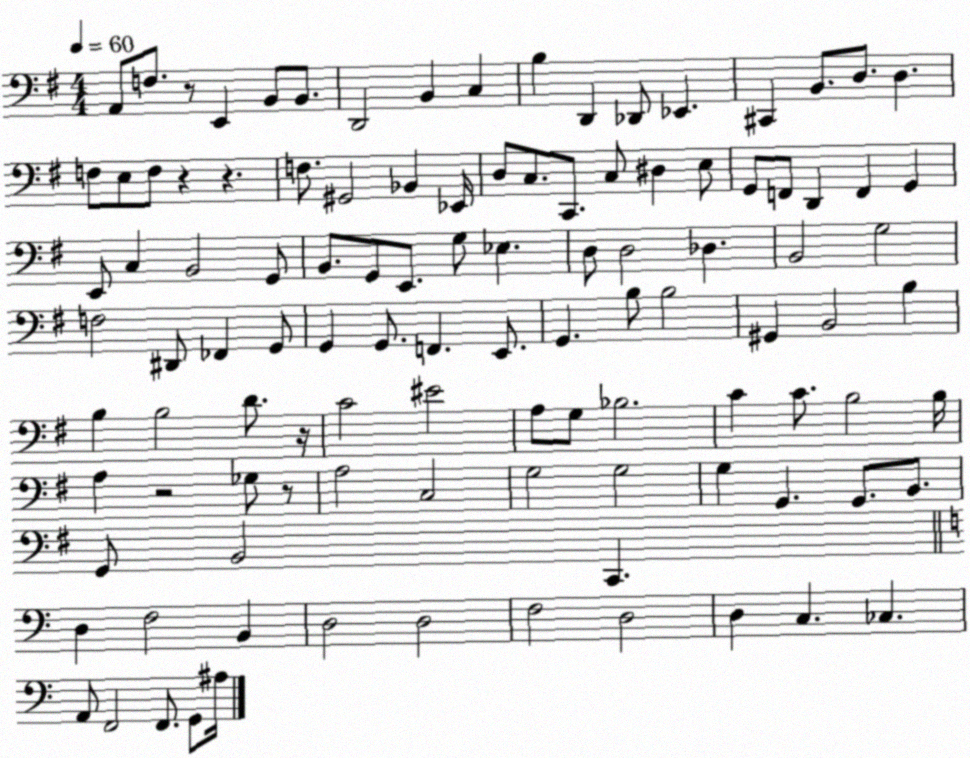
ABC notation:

X:1
T:
M:4/4
L:1/8
Q:1/4=60
K:G clef=bass
A,, =F,3/2 z E,,2 B,, B,,3/2 | D,,4 B,,2 C,2 | B,2 D,,2 _D,, _E,,3 | ^C,,2 B,,3/2 D,3/2 D,3 |
=F, E, =F, z2 z3 | =F,3/2 ^G,,4 _B,,2 _E,,/2 | D, C,3/2 C,,3/2 C, ^D,2 E, | G,, =F,, D,,2 =F,,2 G,,2 |
E,, C,2 B,,4 G,, | B,,3/2 G,, E,,3/2 G, _E,3 | D, D,4 _D,3 | B,,4 G,4 |
=F,4 ^D,, _F,,2 G,, | G,,2 G,,3/2 =F,,3 E,,3/2 | G,,3 B, B,4 | ^G,,2 B,,4 B,2 |
B,2 B,4 D3/2 z/2 | C4 ^E4 | A, G, _B,6 | C2 C3/2 B,4 B,/2 |
A,2 z4 _G, z | A,4 C,4 | G,4 G,4 | G,2 G,,3 G,,3/2 B,,3/2 |
G,, B,,4 C,,3 ||
K:Am clef=bass
D,2 F,4 B,,2 | D,4 D,4 | F,4 D,4 | D,2 C,3 _C,3 |
A,, F,,4 F,,3/2 G,, ^A,/2 |]